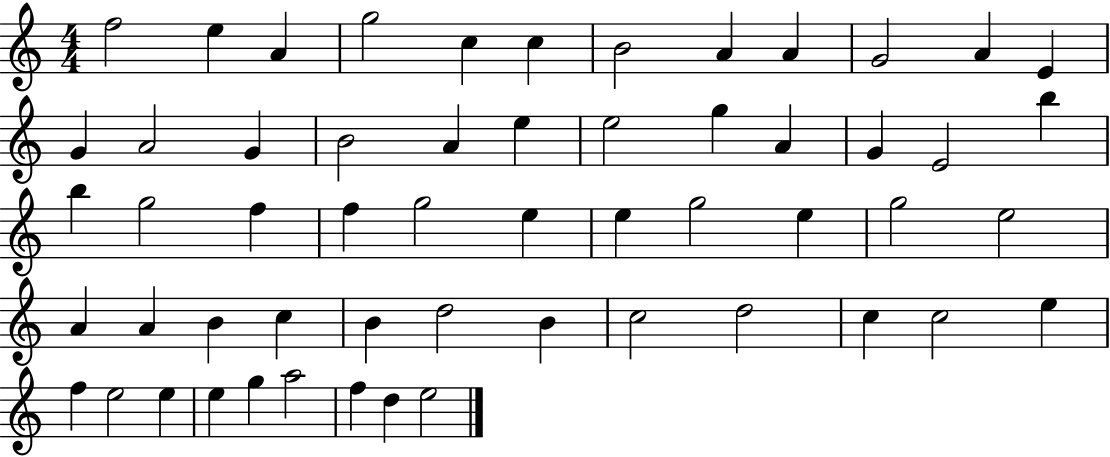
{
  \clef treble
  \numericTimeSignature
  \time 4/4
  \key c \major
  f''2 e''4 a'4 | g''2 c''4 c''4 | b'2 a'4 a'4 | g'2 a'4 e'4 | \break g'4 a'2 g'4 | b'2 a'4 e''4 | e''2 g''4 a'4 | g'4 e'2 b''4 | \break b''4 g''2 f''4 | f''4 g''2 e''4 | e''4 g''2 e''4 | g''2 e''2 | \break a'4 a'4 b'4 c''4 | b'4 d''2 b'4 | c''2 d''2 | c''4 c''2 e''4 | \break f''4 e''2 e''4 | e''4 g''4 a''2 | f''4 d''4 e''2 | \bar "|."
}